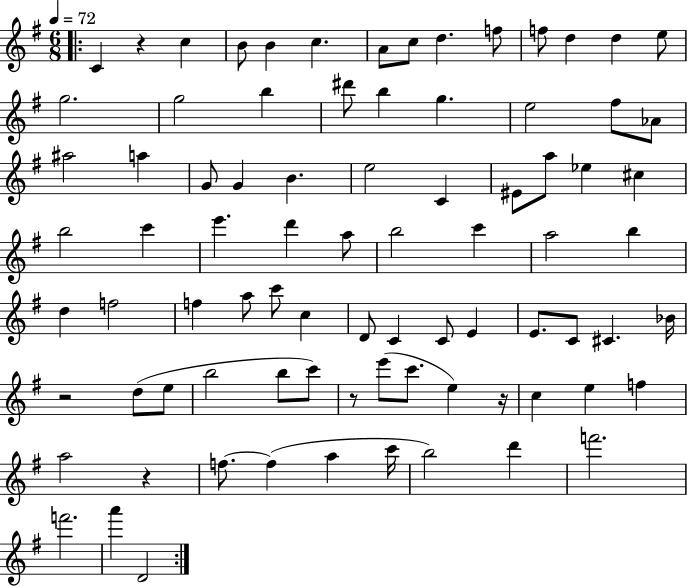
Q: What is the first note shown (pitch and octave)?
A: C4